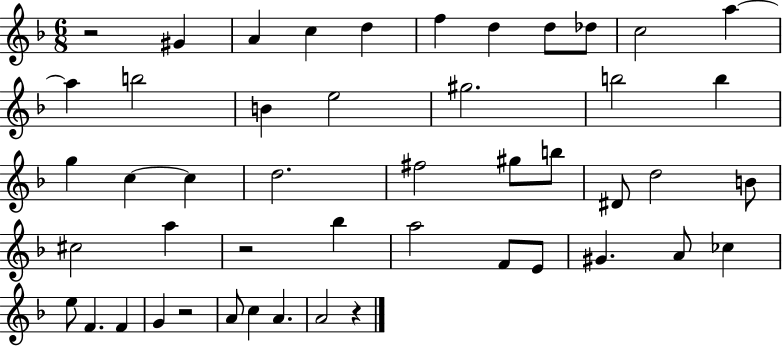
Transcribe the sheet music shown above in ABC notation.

X:1
T:
M:6/8
L:1/8
K:F
z4 ^G2 | A2 c2 d2 | f2 d2 d _d | c4 a2- |
a2 =b4 | =B2 e4 | ^g6 | =b4 =b2 |
g2 c2- c2 | d6 | ^f4 ^g =b | ^D =d4 =B |
^c4 a2 | z4 b2 | a4 F E | ^G3 A _c2 |
e F3 F2 | G2 z4 | A c2 A3 | A4 z2 |]